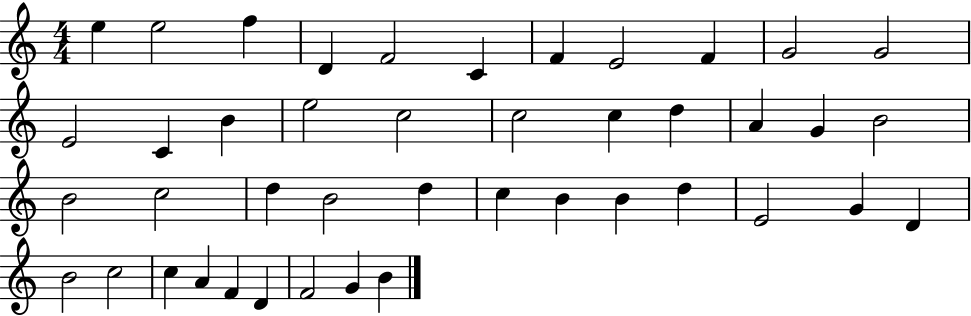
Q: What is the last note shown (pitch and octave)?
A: B4